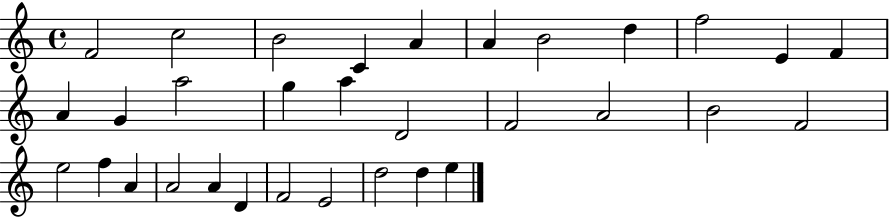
F4/h C5/h B4/h C4/q A4/q A4/q B4/h D5/q F5/h E4/q F4/q A4/q G4/q A5/h G5/q A5/q D4/h F4/h A4/h B4/h F4/h E5/h F5/q A4/q A4/h A4/q D4/q F4/h E4/h D5/h D5/q E5/q